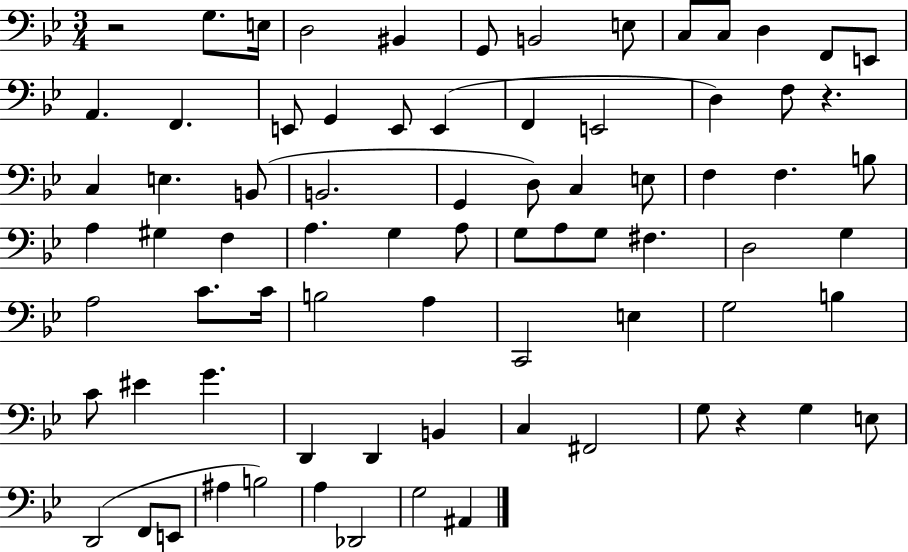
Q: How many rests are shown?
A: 3